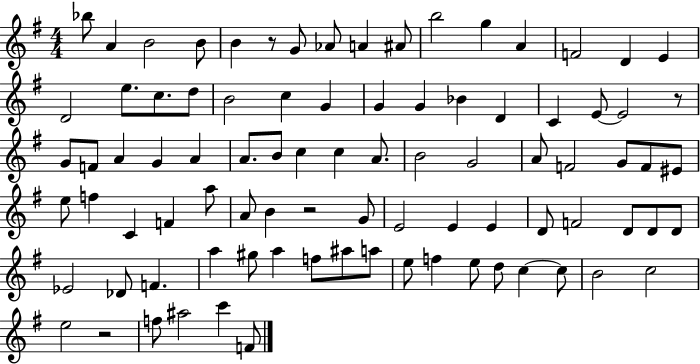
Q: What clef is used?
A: treble